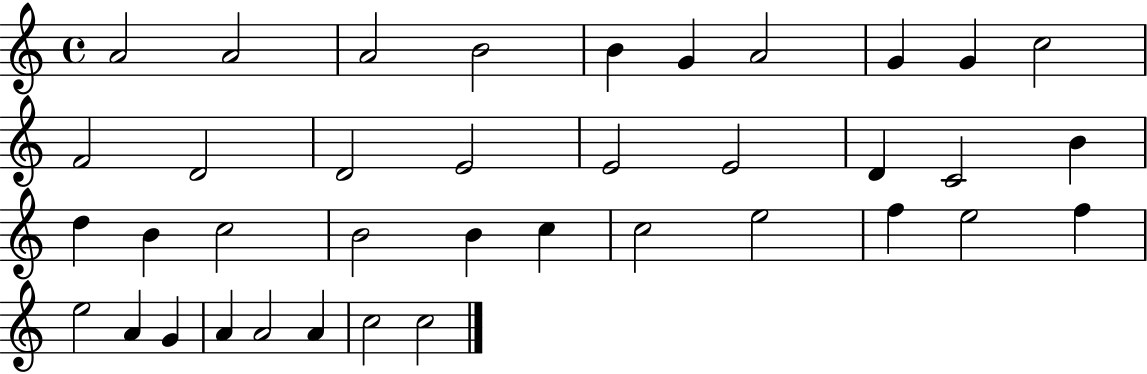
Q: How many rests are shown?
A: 0